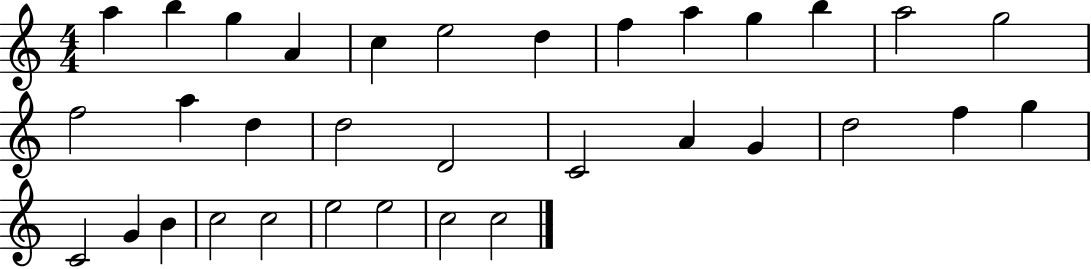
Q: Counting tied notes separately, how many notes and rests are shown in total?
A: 33